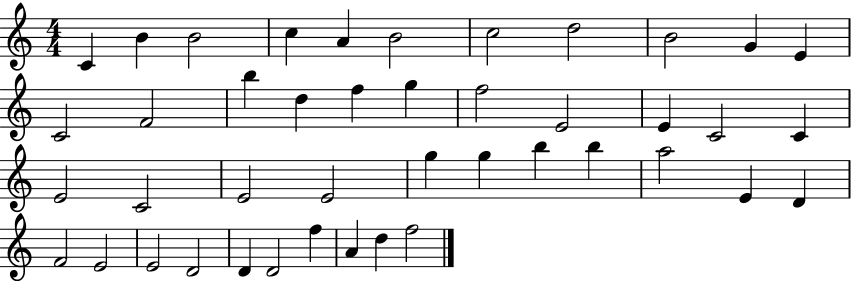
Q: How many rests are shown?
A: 0